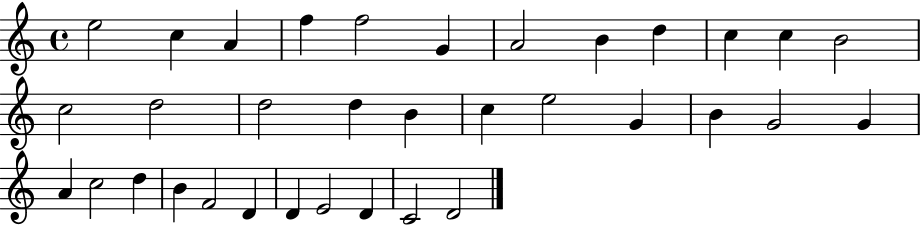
E5/h C5/q A4/q F5/q F5/h G4/q A4/h B4/q D5/q C5/q C5/q B4/h C5/h D5/h D5/h D5/q B4/q C5/q E5/h G4/q B4/q G4/h G4/q A4/q C5/h D5/q B4/q F4/h D4/q D4/q E4/h D4/q C4/h D4/h